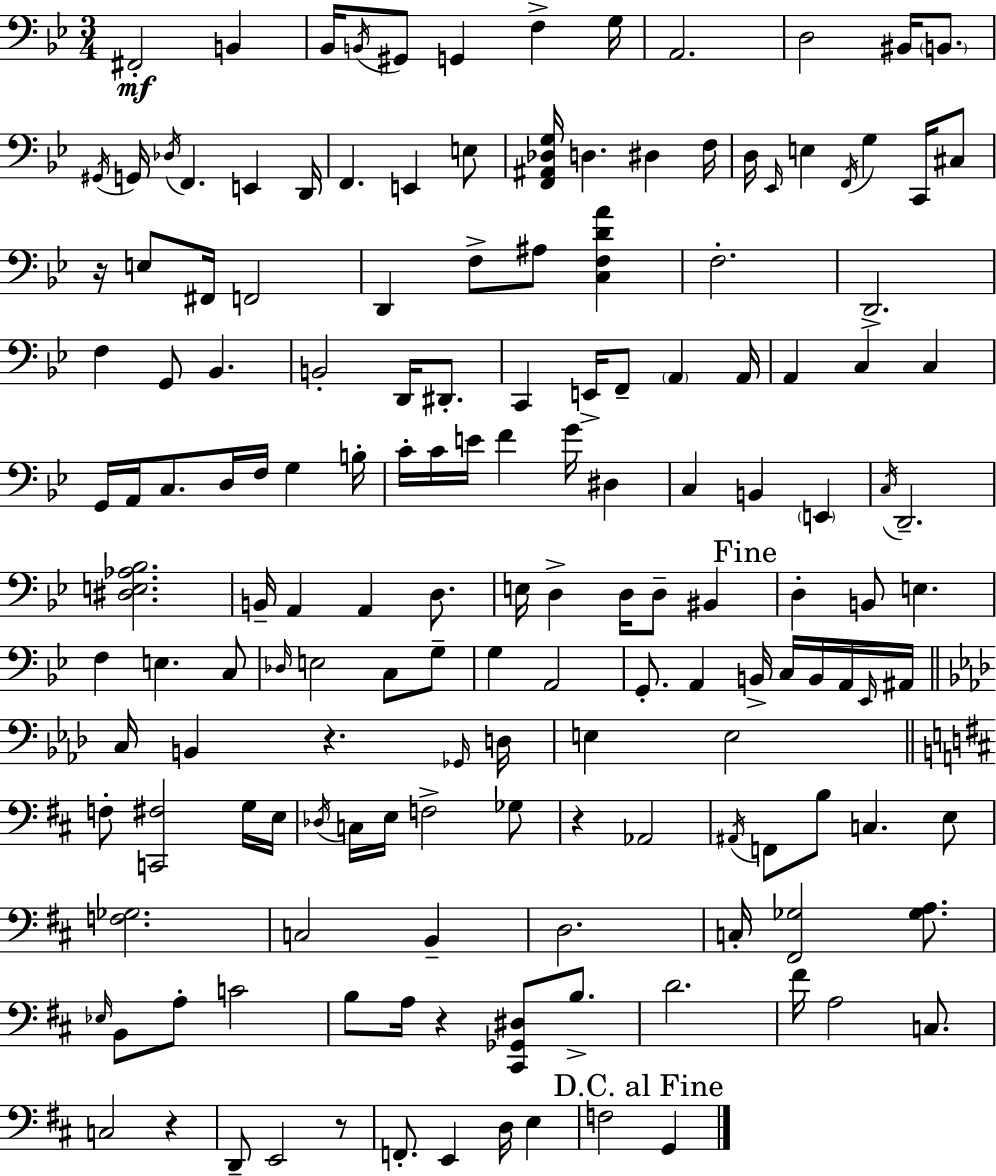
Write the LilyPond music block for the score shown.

{
  \clef bass
  \numericTimeSignature
  \time 3/4
  \key g \minor
  fis,2-.\mf b,4 | bes,16 \acciaccatura { b,16 } gis,8 g,4 f4-> g16 | a,2. | d2 bis,16 \parenthesize b,8. | \break \acciaccatura { gis,16 } g,16 \acciaccatura { des16 } f,4. e,4 d,16 | f,4. e,4 e8 | <f, ais, des g>16 d4. dis4 f16 | d16 \grace { ees,16 } e4 \acciaccatura { f,16 } g4 c,16 cis8 | \break r16 e8 fis,16 f,2 | d,4 f8-> ais8 <c f d' a'>4 | f2.-. | d,2.-> | \break f4 g,8 bes,4. | b,2-. d,16 dis,8.-. | c,4 e,16-> f,8-- \parenthesize a,4 a,16 | a,4 c4 c4 | \break g,16 a,16 c8. d16 f16 g4 b16-. | c'16-. c'16 e'16 f'4 g'16 dis4 | c4 b,4 \parenthesize e,4 | \acciaccatura { c16 } d,2.-- | \break <dis e aes bes>2. | b,16-- a,4 a,4 d8. | e16 d4-> d16 d8-- bis,4 | \once \override Score.RehearsalMark.break-visibility = #begin-of-line-invisible \once \override Score.RehearsalMark.self-alignment-X = #RIGHT \mark "Fine" d4-. b,8 e4. | \break f4 e4. c8 | \grace { des16 } e2 c8 g8-- | g4 a,2 | g,8.-. a,4 b,16-> c16 b,16 a,16 \grace { ees,16 } ais,16 | \break \bar "||" \break \key aes \major c16 b,4 r4. \grace { ges,16 } d16 | e4 e2 | \bar "||" \break \key d \major f8-. <c, fis>2 g16 e16 | \acciaccatura { des16 } c16 e16 f2-> ges8 | r4 aes,2 | \acciaccatura { ais,16 } f,8 b8 c4. e8 | \break <f ges>2. | c2 b,4-- | d2. | c16-. <fis, ges>2 <ges a>8. | \break \grace { ees16 } b,8 a8-. c'2 | b8 a16 r4 <cis, ges, dis>8 b8.-> | d'2. | fis'16 a2 c8. | \break c2 r4 | d,8-- e,2 r8 | f,8.-. e,4 d16 e4 | f2 g,4 | \break \once \override Score.RehearsalMark.break-visibility = #begin-of-line-invisible \once \override Score.RehearsalMark.self-alignment-X = #RIGHT \mark "D.C. al Fine" \bar "|."
}